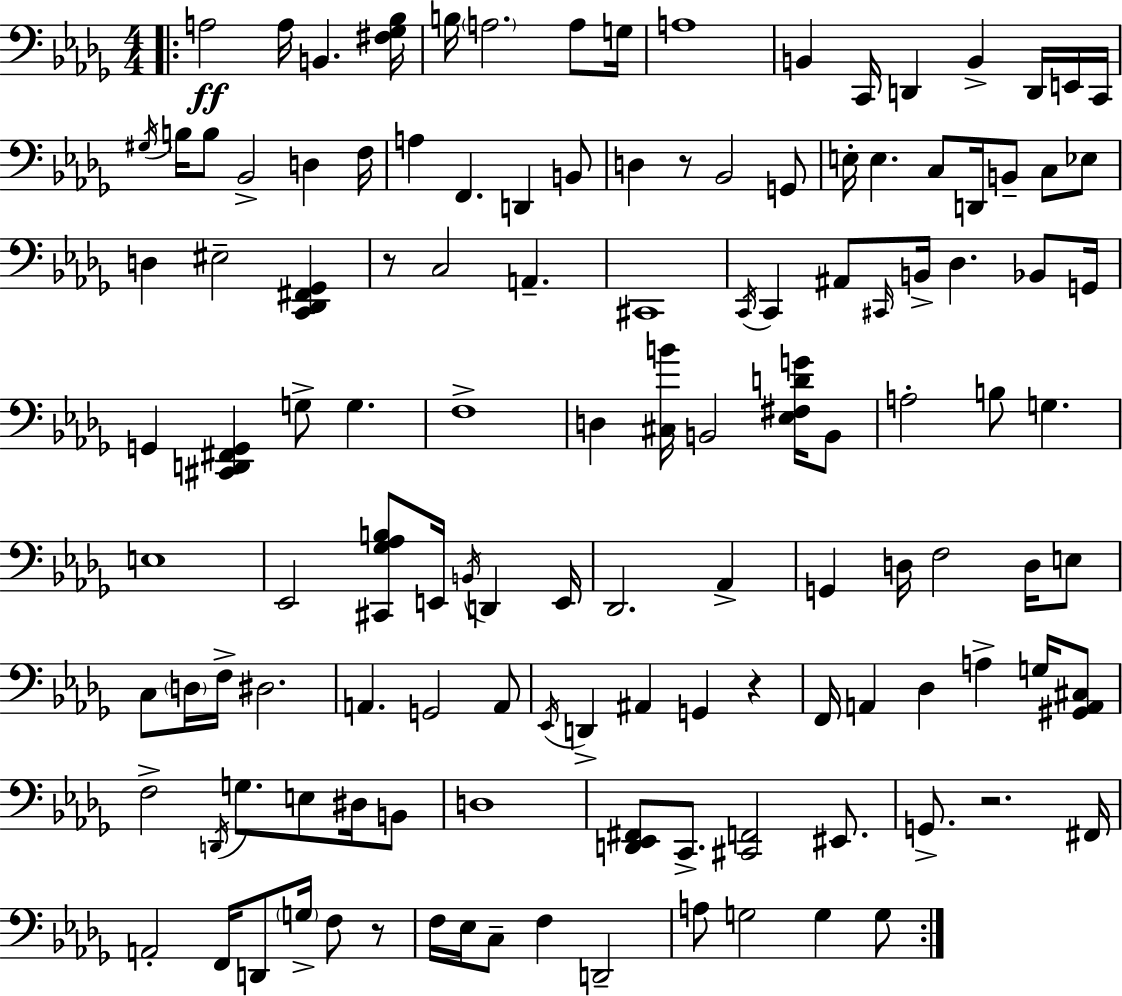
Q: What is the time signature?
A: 4/4